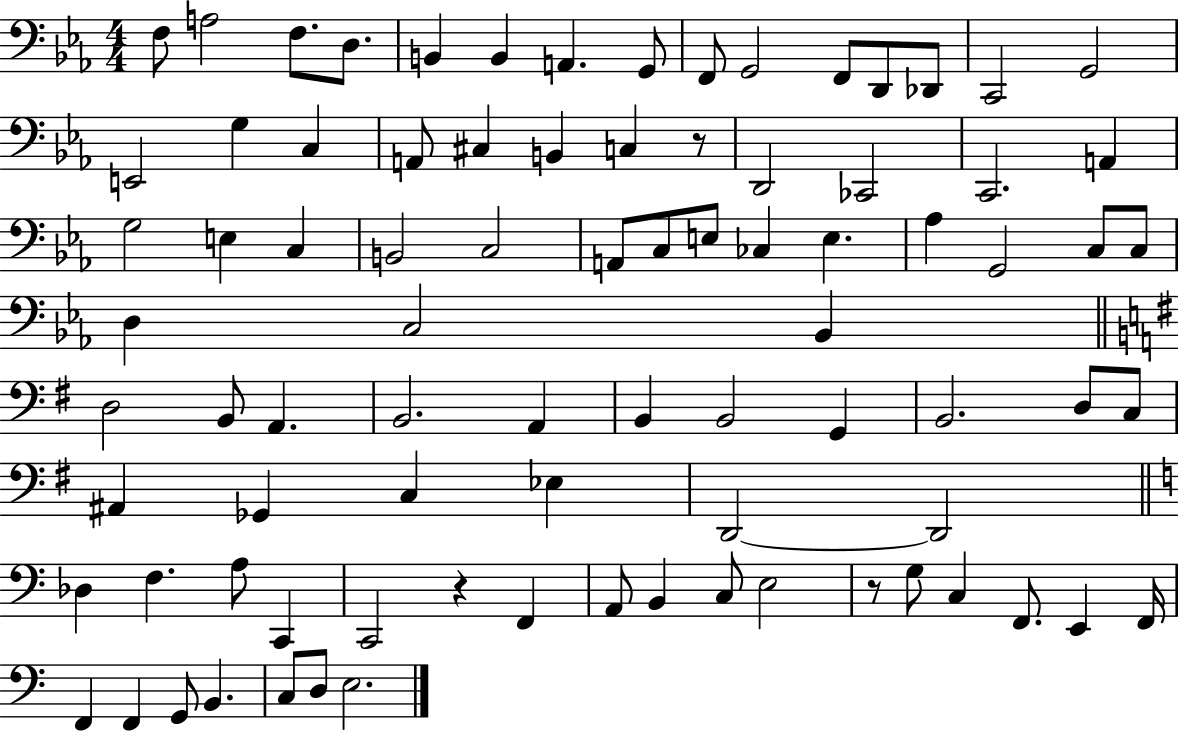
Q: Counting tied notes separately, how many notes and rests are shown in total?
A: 85